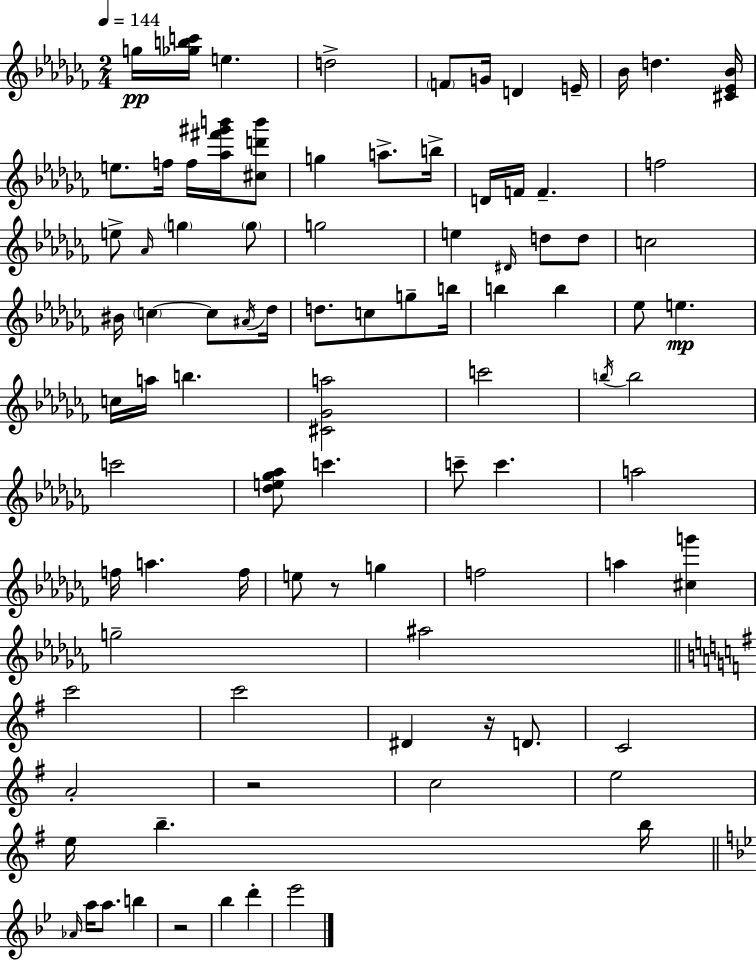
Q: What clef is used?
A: treble